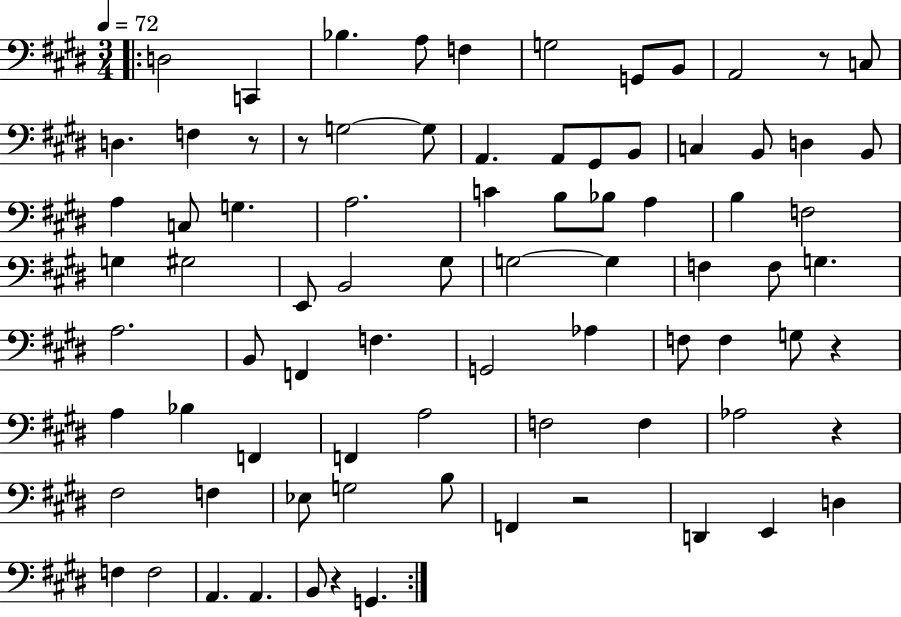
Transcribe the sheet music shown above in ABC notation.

X:1
T:
M:3/4
L:1/8
Q:1/4=72
K:E clef=bass
|: =D,4 =C,,2 | _B,3 A, =F,2 | =G,4 =G,, B,, | A,,4 z =C, |
=D,3 =F,2 z | z =G,4- =G, | A,,3 A,, G,, B,, | =C,2 B,, =D,2 B,, |
A,2 =C, =G,3 | A,6 | =C2 B, _B, A,2 | B,2 =F,4 |
=G,2 ^G,4 | E,, B,,4 G, | =G,4- =G,2 | =F,2 =F, =G,3 |
A,6 | B,, =F,,2 =F,3 | =G,,4 _A,2 | =F, =F,2 =G, z2 |
A,2 _B,2 =F,,2 | =F,,2 A,4 | =F,4 =F,2 | _A,4 z2 |
F,4 =F,2 | _E, =G,4 B, | =F,,2 z4 | =D,,2 E,,2 =D,2 |
=F,2 =F,4 | A,,3 A,,3 | B,, z2 =G,,3 :|